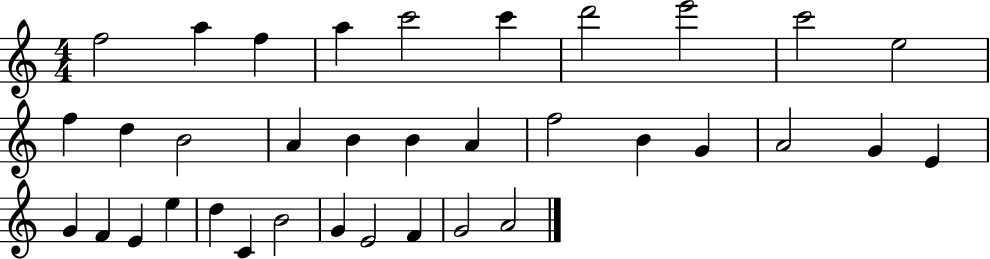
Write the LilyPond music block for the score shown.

{
  \clef treble
  \numericTimeSignature
  \time 4/4
  \key c \major
  f''2 a''4 f''4 | a''4 c'''2 c'''4 | d'''2 e'''2 | c'''2 e''2 | \break f''4 d''4 b'2 | a'4 b'4 b'4 a'4 | f''2 b'4 g'4 | a'2 g'4 e'4 | \break g'4 f'4 e'4 e''4 | d''4 c'4 b'2 | g'4 e'2 f'4 | g'2 a'2 | \break \bar "|."
}